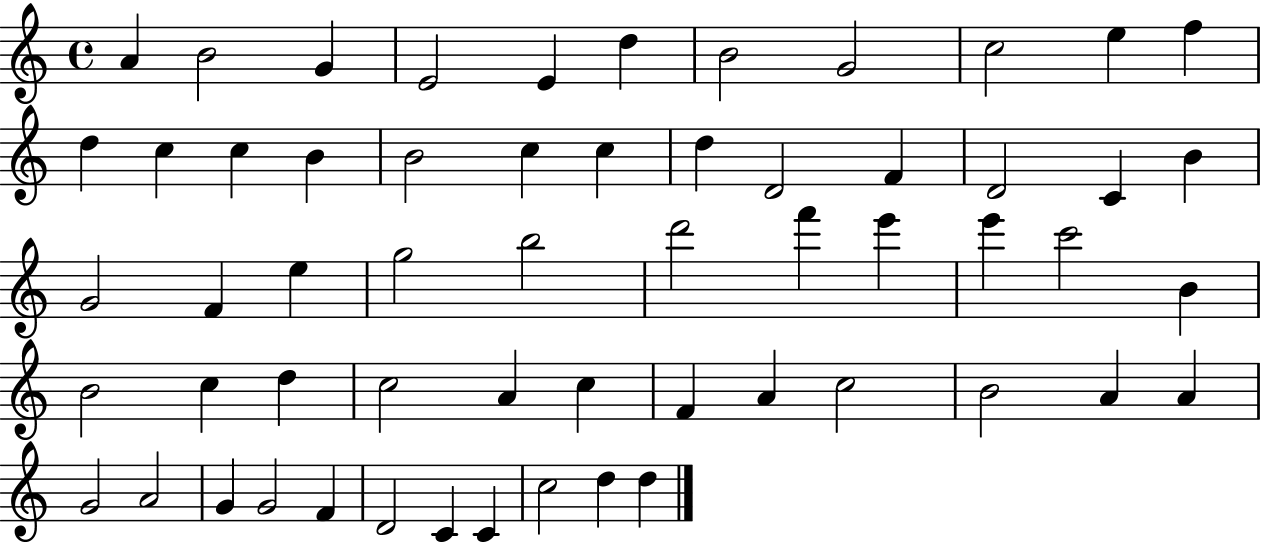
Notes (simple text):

A4/q B4/h G4/q E4/h E4/q D5/q B4/h G4/h C5/h E5/q F5/q D5/q C5/q C5/q B4/q B4/h C5/q C5/q D5/q D4/h F4/q D4/h C4/q B4/q G4/h F4/q E5/q G5/h B5/h D6/h F6/q E6/q E6/q C6/h B4/q B4/h C5/q D5/q C5/h A4/q C5/q F4/q A4/q C5/h B4/h A4/q A4/q G4/h A4/h G4/q G4/h F4/q D4/h C4/q C4/q C5/h D5/q D5/q